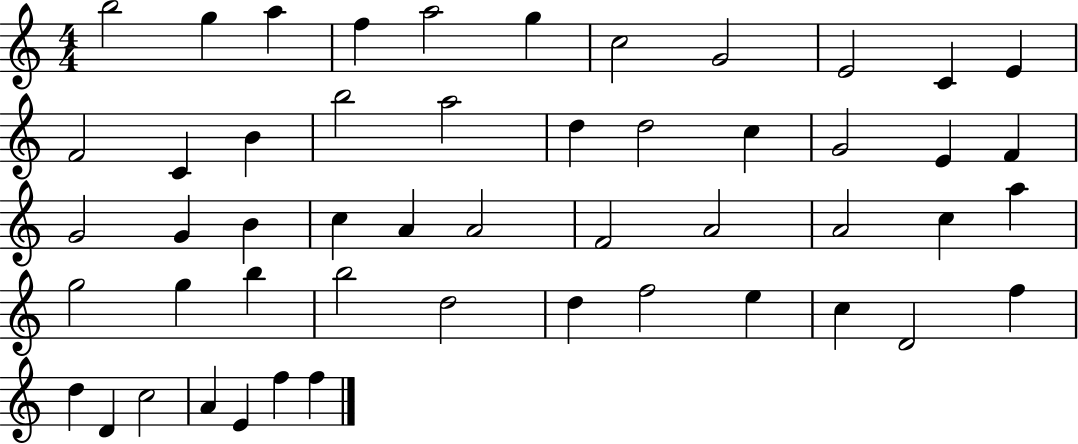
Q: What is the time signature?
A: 4/4